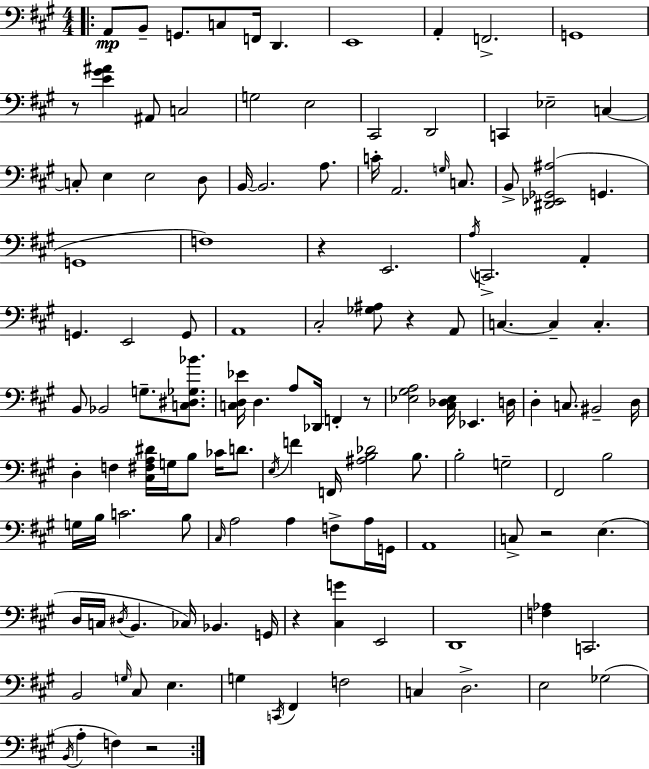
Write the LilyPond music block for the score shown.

{
  \clef bass
  \numericTimeSignature
  \time 4/4
  \key a \major
  \repeat volta 2 { \bar ".|:" a,8\mp b,8-- g,8. c8 f,16 d,4. | e,1 | a,4-. f,2.-> | g,1 | \break r8 <e' gis' ais'>4 ais,8 c2 | g2 e2 | cis,2 d,2 | c,4 ees2-- c4~ | \break c8-. e4 e2 d8 | b,16~ b,2. a8. | c'16-. a,2. \grace { g16 } c8. | b,8-> <dis, ees, ges, ais>2( g,4. | \break g,1 | f1) | r4 e,2. | \acciaccatura { a16 } c,2.-> a,4-. | \break g,4. e,2 g,8 | a,1 | cis2-. <ges ais>8 r4 a,8 | c4.~ c4-- c4.-. | \break b,8 bes,2 g8.-- <c dis ges bes'>8. | <c d ees'>16 d4. a8 des,16 f,4-. r8 | <ees gis a>2 <cis des ees>16 ees,4. d16 | d4-. c8. bis,2-- d16 | \break d4-. f4 <cis fis a dis'>16 g16 b8 ces'16 d'8. | \acciaccatura { e16 } f'4 f,16 <ais b des'>2 b8. | b2-. g2-- | fis,2 b2 | \break g16 b16 c'2. b8 | \grace { cis16 } a2 a4 f8-> a16 g,16 | a,1 | c8-> r2 e4.( | \break d16 c16 \acciaccatura { dis16 } b,4. ces16) bes,4. g,16 | r4 <cis g'>4 e,2 | d,1 | <f aes>4 c,2. | \break b,2 \grace { g16 } cis8 e4. | g4 \acciaccatura { c,16 } fis,4 f2 | c4 d2.-> | e2 ges2( | \break \acciaccatura { b,16 } a4-. f4) r2 | }
}